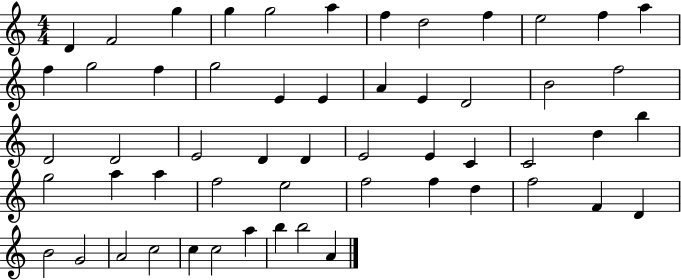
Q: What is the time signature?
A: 4/4